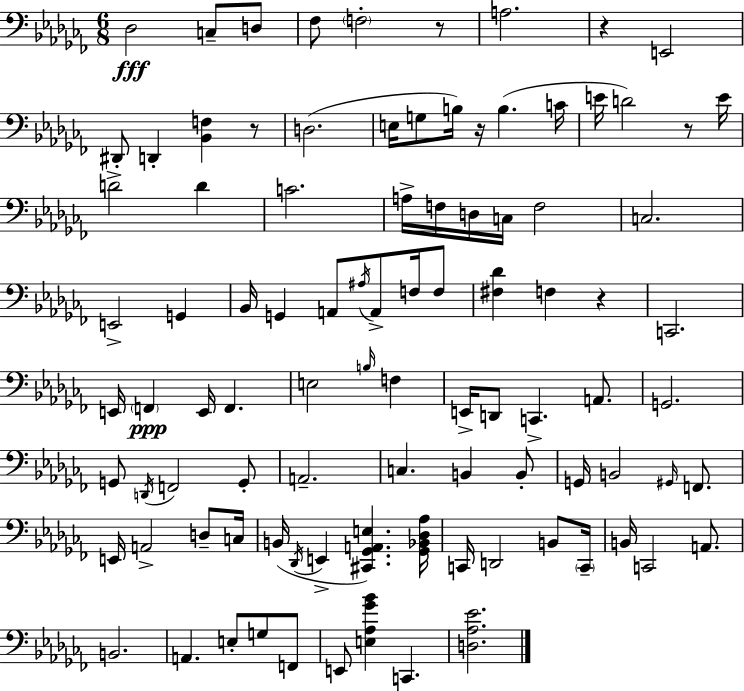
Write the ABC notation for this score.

X:1
T:
M:6/8
L:1/8
K:Abm clef=bass
!fff!D,4 !tenuto!=C, =D, | F, .=F,4 z | =A,6 | z2 =E,,4 |
.^D,, .=D,,2 [B,,=F,]2 z | (=D,6 | =E,/2 =G, =B,/2) z/2 (=B,3 =C/2 | =E/2 =D4) z =E/2 |
!accent!=D4 =D2 | =C6 | !accent!=A,/2 =F,/2 =D,/2 =C,/2 =F,4 | =C,6 |
!accent!=E,,4 =G,,2 | B,,/2 =G,,2 =A,, {/^A,/2} !accent!=A,, =F,/2 =F, | [^F,D]2 =F,2 z2 | =C,,6 |
=E,,/2 !ppp!=F,,2 =E,,/2 =F,,3 | =E,4 {=B,/2} =F,2 | !accent!=E,,/2 =D,, !accent!=C,,3 =A,,3/2 | =G,,6 |
=G,, {/=D,,/2} =F,,4 .=G,, | !tenuto!=A,,6 | =C,3 =B,,2 .=B,, | =G,,/2 =B,,4 {^G,,/2} =F,,3/2 |
=E,,/2 !accent!=A,,4 !tenuto!=D, =C,/2 | (=B,,/2 {/D,,/2} !accent!=E,,2 [^C,,G,,=A,,=E,]3) [G,,_B,,D,_A,]/2 | =C,,/2 =D,,4 =B,, !tenuto!=C,,/2 | =B,,/2 =C,,4 =A,,3/2 |
=B,,6 | =A,,3 .=E, =G, =F,, | =E,, [=E,A,GB]2 =C,,3 | [=D,A,E]6 |]